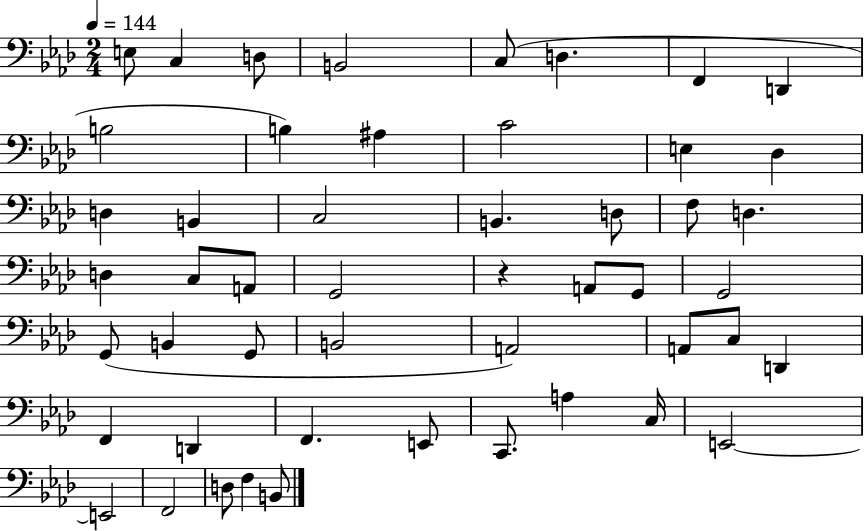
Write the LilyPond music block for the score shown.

{
  \clef bass
  \numericTimeSignature
  \time 2/4
  \key aes \major
  \tempo 4 = 144
  e8 c4 d8 | b,2 | c8( d4. | f,4 d,4 | \break b2 | b4) ais4 | c'2 | e4 des4 | \break d4 b,4 | c2 | b,4. d8 | f8 d4. | \break d4 c8 a,8 | g,2 | r4 a,8 g,8 | g,2 | \break g,8( b,4 g,8 | b,2 | a,2) | a,8 c8 d,4 | \break f,4 d,4 | f,4. e,8 | c,8. a4 c16 | e,2~ | \break e,2 | f,2 | d8 f4 b,8 | \bar "|."
}